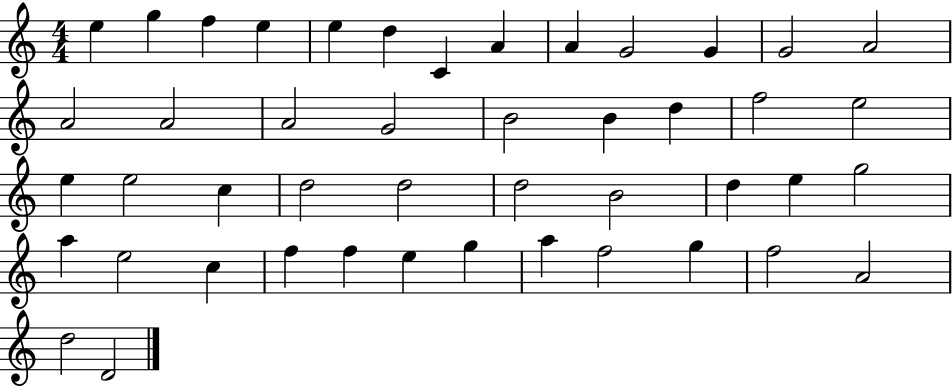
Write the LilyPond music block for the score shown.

{
  \clef treble
  \numericTimeSignature
  \time 4/4
  \key c \major
  e''4 g''4 f''4 e''4 | e''4 d''4 c'4 a'4 | a'4 g'2 g'4 | g'2 a'2 | \break a'2 a'2 | a'2 g'2 | b'2 b'4 d''4 | f''2 e''2 | \break e''4 e''2 c''4 | d''2 d''2 | d''2 b'2 | d''4 e''4 g''2 | \break a''4 e''2 c''4 | f''4 f''4 e''4 g''4 | a''4 f''2 g''4 | f''2 a'2 | \break d''2 d'2 | \bar "|."
}